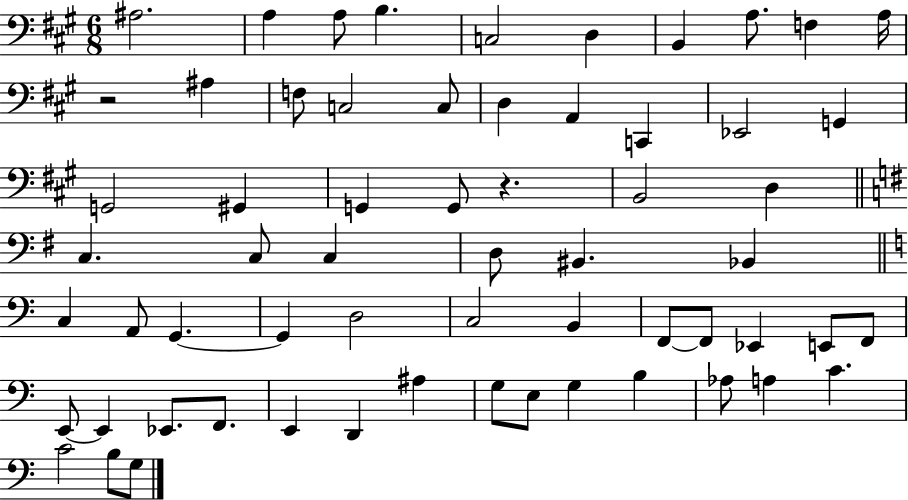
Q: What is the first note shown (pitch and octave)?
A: A#3